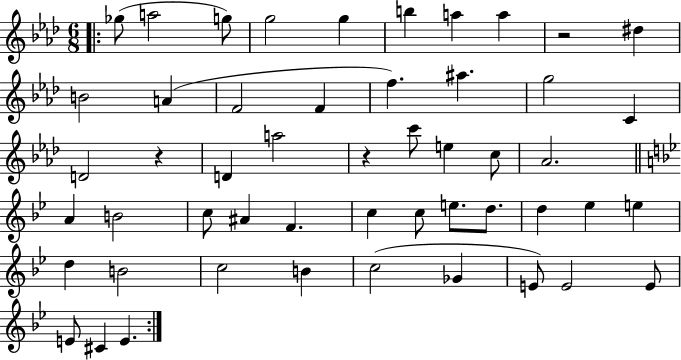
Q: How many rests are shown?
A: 3